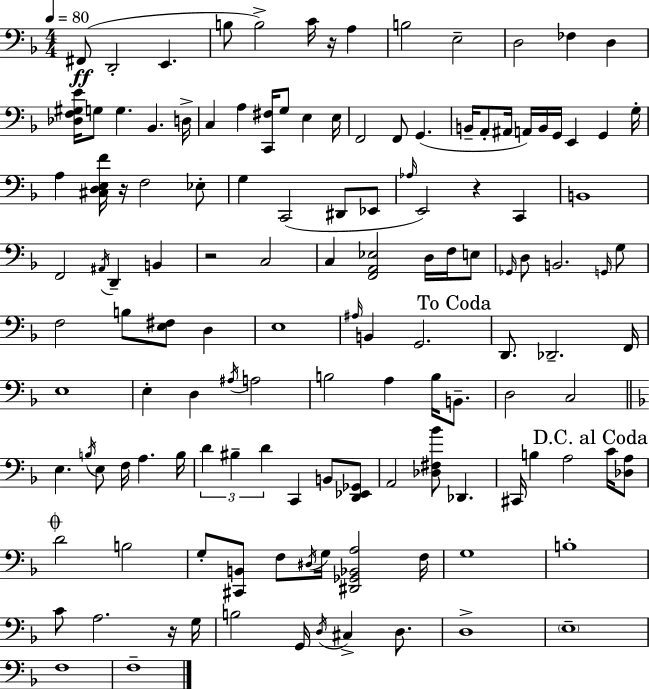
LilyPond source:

{
  \clef bass
  \numericTimeSignature
  \time 4/4
  \key d \minor
  \tempo 4 = 80
  fis,8(\ff d,2-. e,4. | b8 b2->) c'16 r16 a4 | b2 e2-- | d2 fes4 d4 | \break <des f gis e'>16 g8 g4. bes,4. d16-> | c4 a4 <c, fis>16 g8 e4 e16 | f,2 f,8 g,4.( | b,16-- a,8-. ais,16 a,16) b,16 g,16 e,4 g,4 g16-. | \break a4 <cis d e f'>16 r16 f2 ees8-. | g4 c,2( dis,8 ees,8 | \grace { aes16 }) e,2 r4 c,4 | b,1 | \break f,2 \acciaccatura { ais,16 } d,4-- b,4 | r2 c2 | c4 <f, a, ees>2 d16 f16 e8 | \grace { ges,16 } d8 b,2. \grace { g,16 } g8 | \break f2 b8 <e fis>8 d4 | e1 | \grace { ais16 } b,4 g,2. | \once \override Score.RehearsalMark.break-visibility = #begin-of-line-invisible \once \override Score.RehearsalMark.self-alignment-X = #RIGHT \mark "To Coda" d,8. des,2.-- f,16 | \break e1 | e4-. d4 \acciaccatura { ais16 } a2 | b2 a4 b16 b,8.-- | d2 c2 | \break \bar "||" \break \key d \minor e4. \acciaccatura { b16 } e8 f16 a4. b16 | \tuplet 3/2 { d'4 bis4-- d'4 } c,4 b,8 <d, ees, ges,>8 | a,2 <des fis bes'>8 des,4. | cis,16 b4 a2 c'16 <des a>8 | \break \once \override Score.RehearsalMark.break-visibility = #begin-of-line-invisible \once \override Score.RehearsalMark.self-alignment-X = #RIGHT \mark "D.C. al Coda" <>^\markup { \musicglyph "scripts.coda" } d'2 b2 | g8-. <cis, b,>8 f8 \acciaccatura { dis16 } g16 <dis, ges, bes, a>2 f16 | g1 | b1-. | \break c'8 a2. r16 g16 | b2 g,16 \acciaccatura { d16 } cis4-> d8. | d1-> | \parenthesize e1-- | \break f1 | f1-- | \bar "|."
}